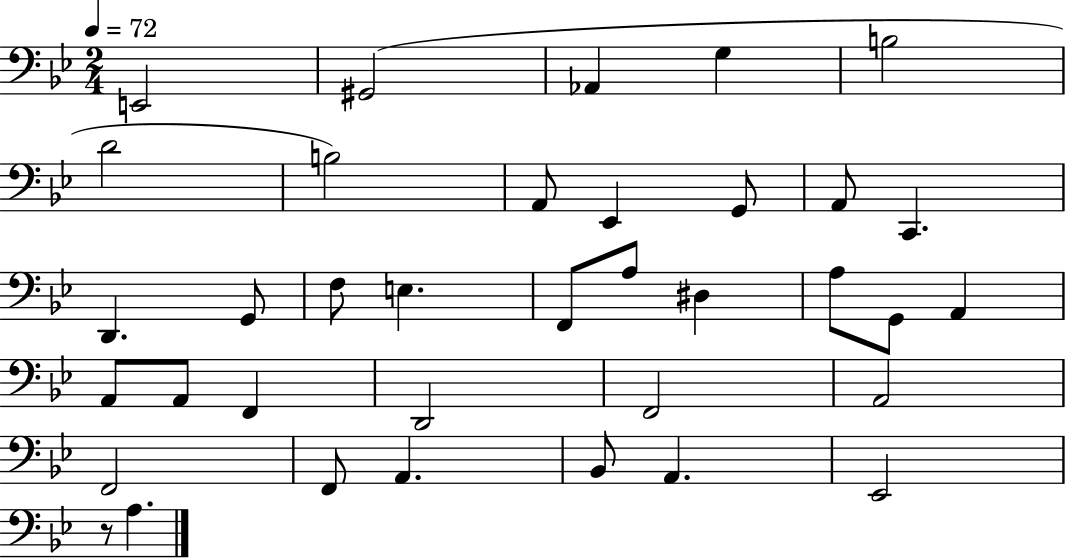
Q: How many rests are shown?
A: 1